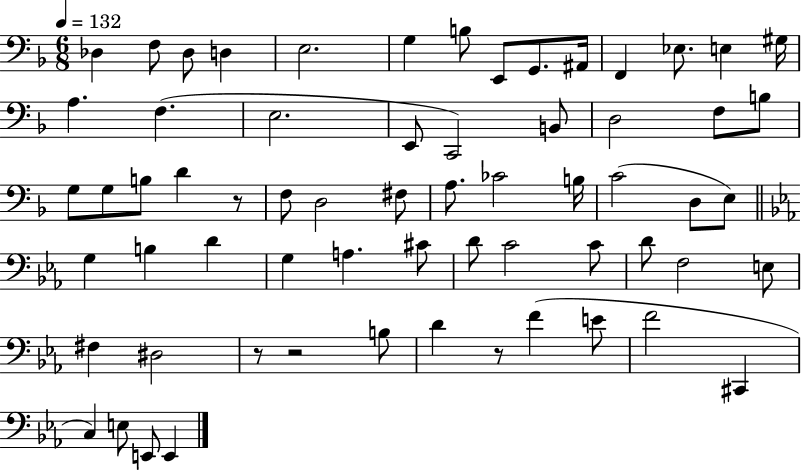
Db3/q F3/e Db3/e D3/q E3/h. G3/q B3/e E2/e G2/e. A#2/s F2/q Eb3/e. E3/q G#3/s A3/q. F3/q. E3/h. E2/e C2/h B2/e D3/h F3/e B3/e G3/e G3/e B3/e D4/q R/e F3/e D3/h F#3/e A3/e. Cb4/h B3/s C4/h D3/e E3/e G3/q B3/q D4/q G3/q A3/q. C#4/e D4/e C4/h C4/e D4/e F3/h E3/e F#3/q D#3/h R/e R/h B3/e D4/q R/e F4/q E4/e F4/h C#2/q C3/q E3/e E2/e E2/q